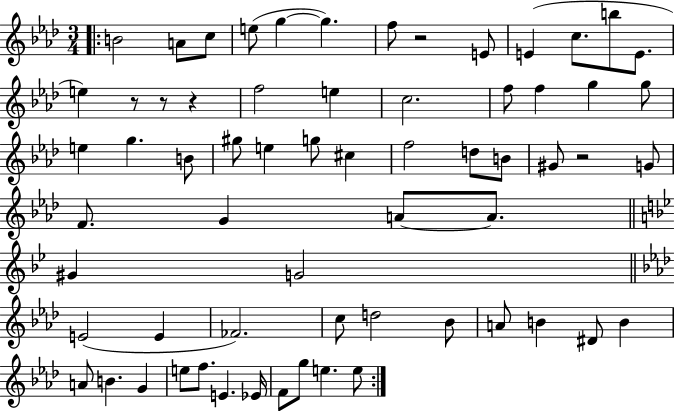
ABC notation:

X:1
T:
M:3/4
L:1/8
K:Ab
|: =B4 =A c | (=e g2- g3) | f z4 =E | (=E2 c3/2 =b =E3/2 |
=e2) z z z2 | f4 =e2 | c6 | f f2 g2 g |
=e2 g3 =B | ^g =e2 =g ^c2 | f4 =d =B | ^G z4 =G |
F3/2 G2 =A- =A3/2 ||
K:Gm
^G2 =G4 ||
K:Ab
(=E4 =E2 | _F6) | c =d4 B | =A =B2 ^D =B2 |
=A =B3 G2 | =e f3/2 =E3 _E/2 | F g =e3 =e :|